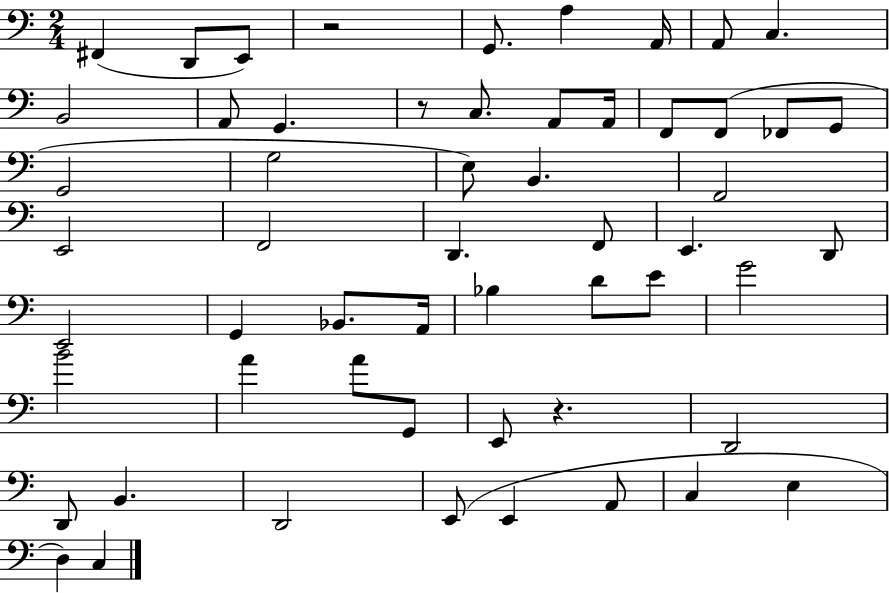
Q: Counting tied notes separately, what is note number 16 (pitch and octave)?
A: F2